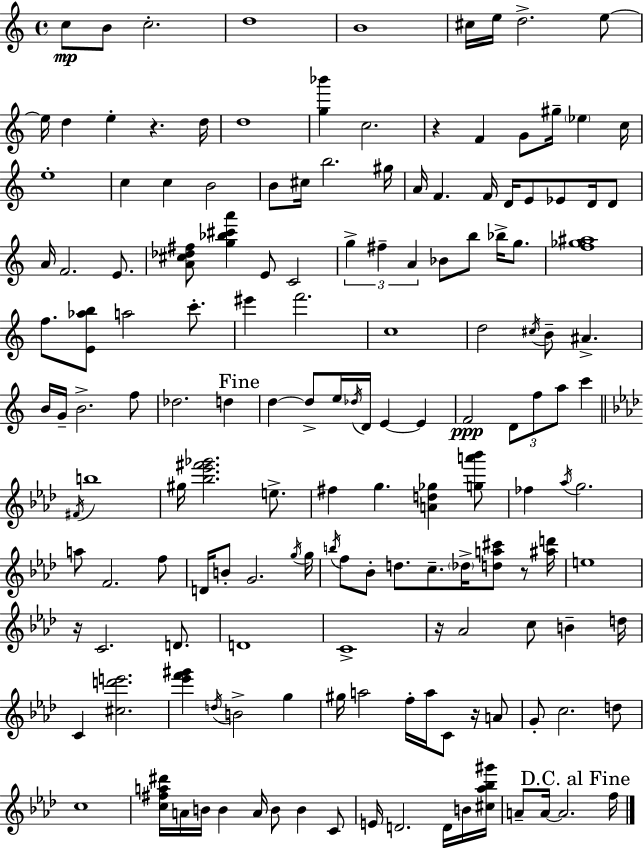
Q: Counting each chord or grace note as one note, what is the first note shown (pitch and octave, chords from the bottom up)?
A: C5